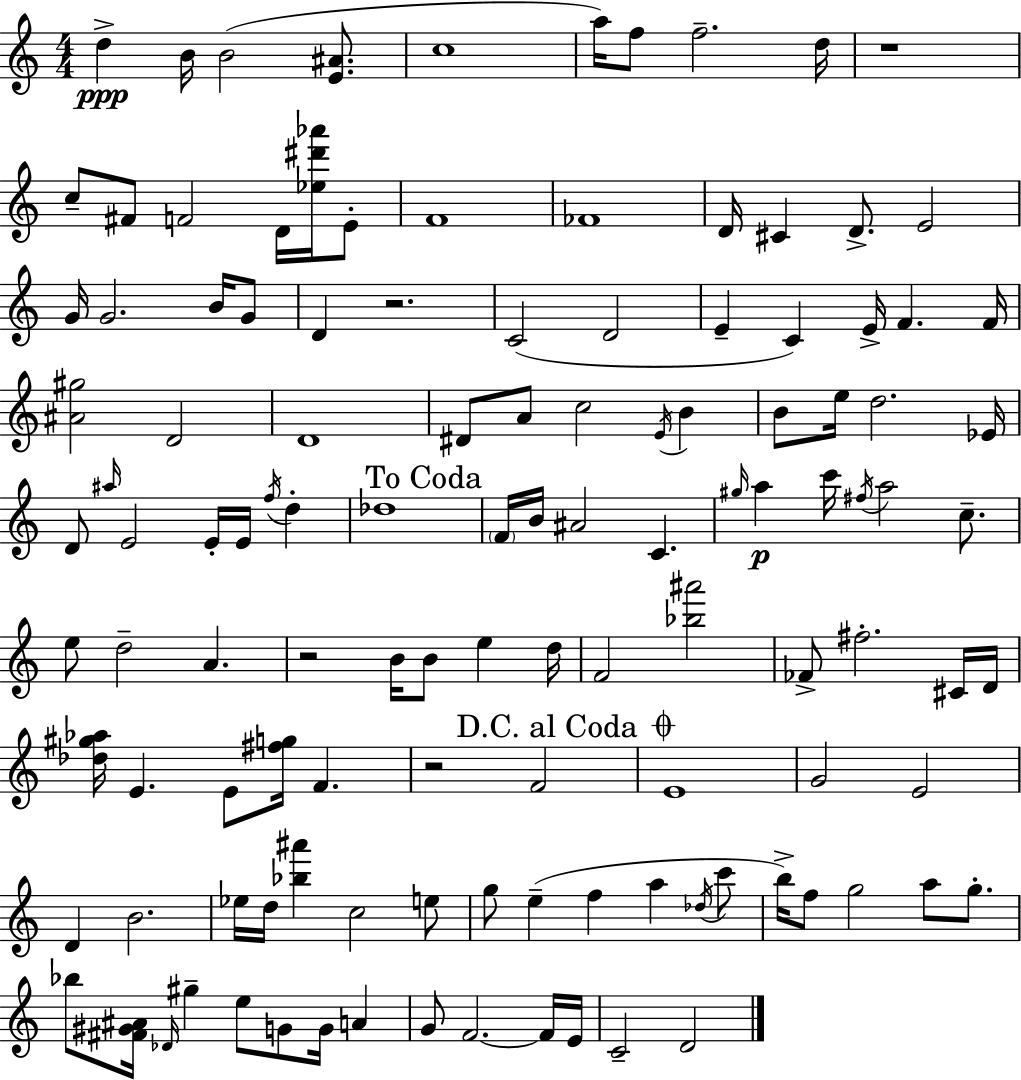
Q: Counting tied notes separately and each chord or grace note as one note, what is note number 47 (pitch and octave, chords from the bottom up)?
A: A#5